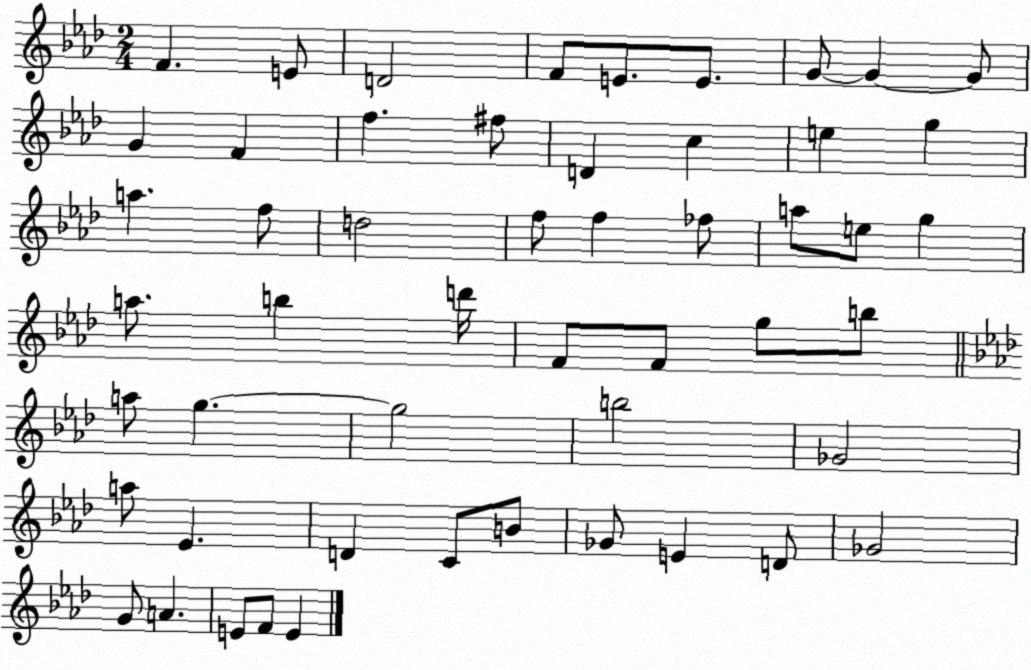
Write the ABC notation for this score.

X:1
T:
M:2/4
L:1/8
K:Ab
F3 =E | =D4 | F =E3/2 =E3/2 | G- G2- G |
G2 F2 | f3 ^f | =D2 c2 | =e2 g2 |
=a3 f | =d4 | f f2 _f | =a =e g2 |
=a3/2 =b2 =d'/2 | F F g =b ||
K:Ab
=a g3- | g4 | =b4 | _G4 |
=a E3 | =D2 C =B | _G =E2 =D | _G4 |
G =A3 | =E F =E2 |]